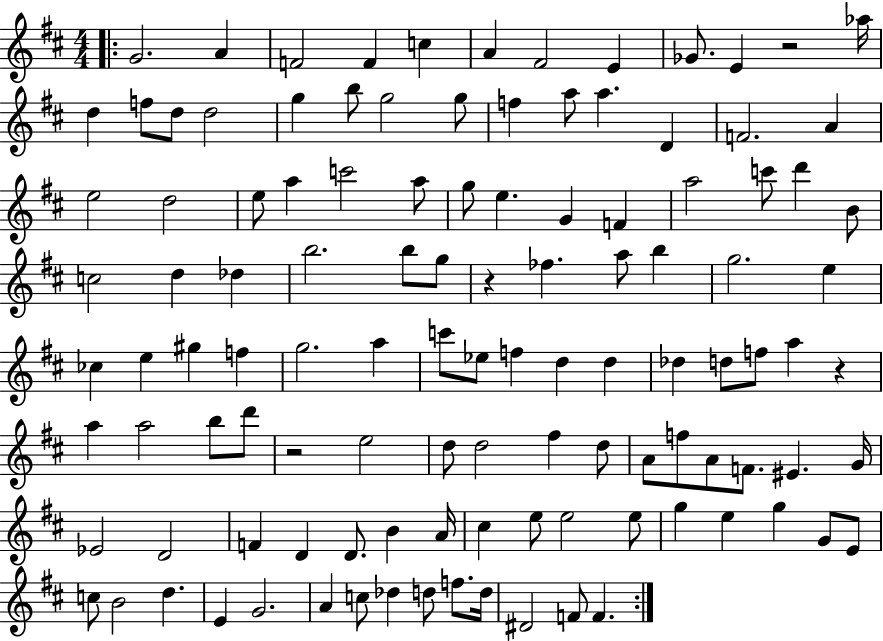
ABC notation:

X:1
T:
M:4/4
L:1/8
K:D
|: G6 A2 | =F4 =F2 =c2 | A2 F4 E2 | _G3/2 E2 z4 _a/2 |
d2 =f d d4 | g2 b g4 g | =f2 a a3 D2 | =F6 A2 |
e4 d4 | e a2 =c'4 a | g e3 G2 =F2 | a4 =c' d'2 B |
=c4 d2 _d2 | b6 b g | z2 _f3 a b2 | g6 e2 |
_c2 e2 ^g2 =f2 | g6 a2 | =c' _e =f2 d2 d2 | _d2 =d =f a2 z2 |
a2 a4 b d' | z4 e4 | d d4 f2 d | A =f A =F3/2 ^E3 G/2 |
_E4 D4 | =F2 D2 D3/2 B2 A/2 | c2 e e4 e | g2 e2 g2 G E |
=c B4 d3 | E2 G6 | A2 =c _d2 =d =f3/2 =d/2 | ^D4 =F =F3 :|